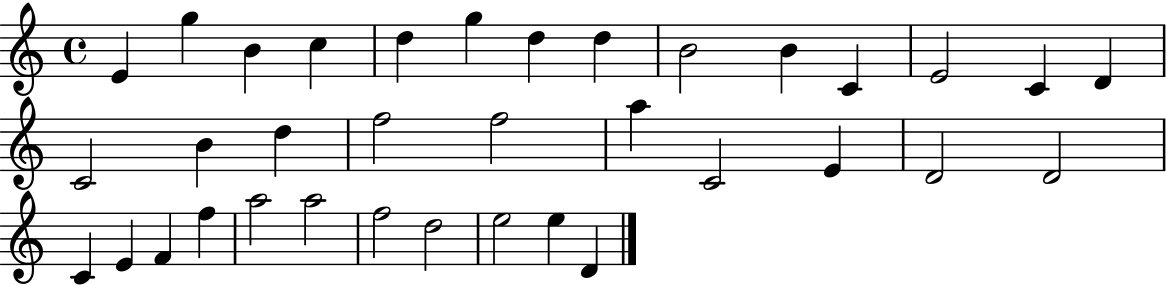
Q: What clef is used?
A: treble